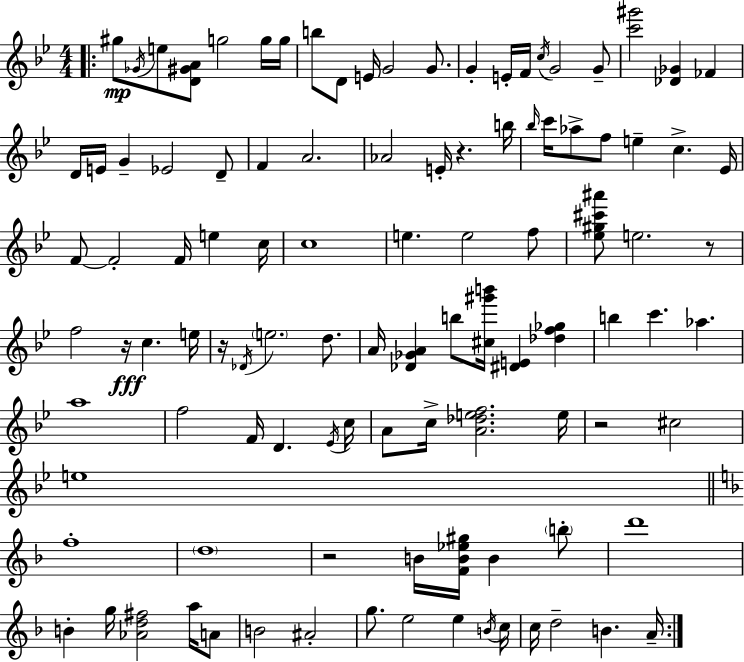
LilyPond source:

{
  \clef treble
  \numericTimeSignature
  \time 4/4
  \key bes \major
  \repeat volta 2 { \bar ".|:" gis''8\mp \acciaccatura { ges'16 } e''8 <d' gis' a'>8 g''2 g''16 g''16 | b''8 d'8 e'16 g'2 g'8. | g'4-. e'16-. f'16 \acciaccatura { c''16 } g'2 g'8-- | <c''' gis'''>2 <des' ges'>4 fes'4 | \break d'16 e'16 g'4-- ees'2 d'8-- | f'4 a'2. | aes'2 e'16-. r4. b''16 | \grace { bes''16 } c'''16 aes''8-> f''8 e''4-- c''4.-> ees'16 | \break f'8~ f'2-. f'16 e''4 c''16 | c''1 | e''4. e''2 f''8 | <ees'' gis'' cis''' ais'''>8 e''2. r8 | \break f''2 r16\fff c''4. e''16 | r16 \acciaccatura { des'16 } \parenthesize e''2. d''8. | a'16 <des' ges' a'>4 b''8 <cis'' gis''' b'''>16 <dis' e'>4 <des'' f'' ges''>4 | b''4 c'''4. aes''4. | \break a''1 | f''2 f'16 d'4. \acciaccatura { ees'16 } c''16 | a'8 c''16-> <a' des'' e'' f''>2. e''16 | r2 cis''2 | \break e''1 | \bar "||" \break \key d \minor f''1-. | \parenthesize d''1 | r2 b'16 <f' b' ees'' gis''>16 b'4 \parenthesize b''8-. | d'''1 | \break b'4-. g''16 <aes' d'' fis''>2 a''16 a'8 | b'2 ais'2-. | g''8. e''2 e''4 \acciaccatura { b'16 } c''16 | c''16 d''2-- b'4. a'16-- | \break }
}